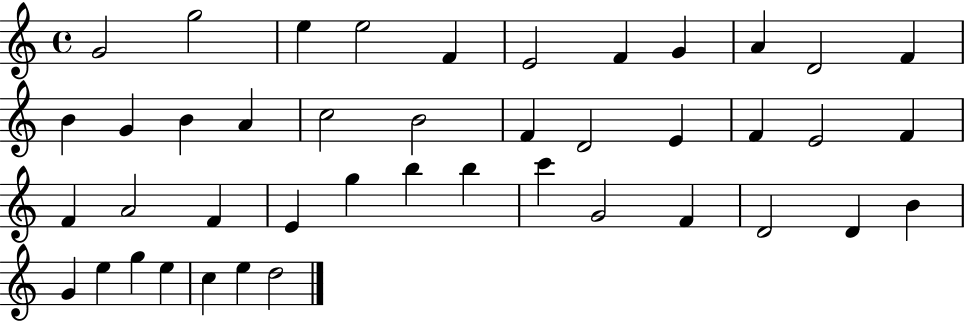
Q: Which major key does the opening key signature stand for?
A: C major